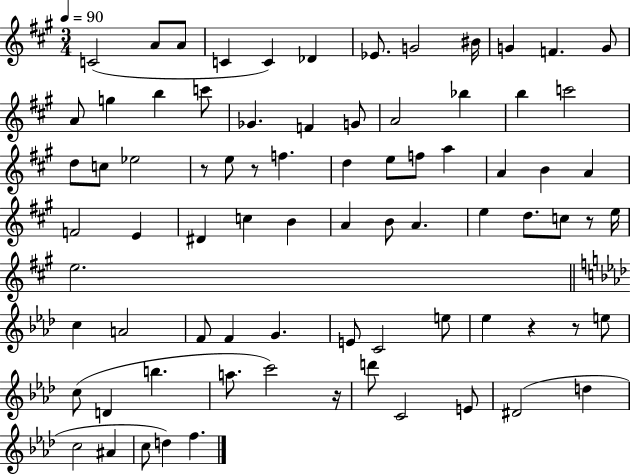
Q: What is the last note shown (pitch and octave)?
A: F5